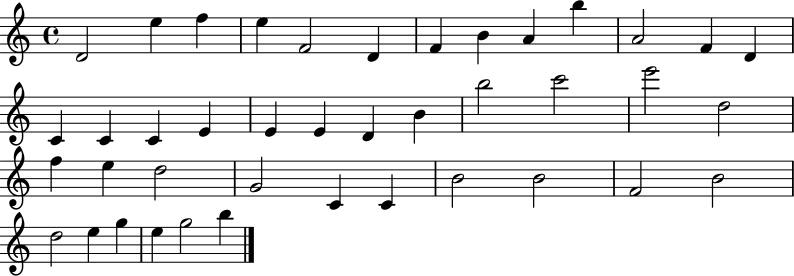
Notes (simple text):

D4/h E5/q F5/q E5/q F4/h D4/q F4/q B4/q A4/q B5/q A4/h F4/q D4/q C4/q C4/q C4/q E4/q E4/q E4/q D4/q B4/q B5/h C6/h E6/h D5/h F5/q E5/q D5/h G4/h C4/q C4/q B4/h B4/h F4/h B4/h D5/h E5/q G5/q E5/q G5/h B5/q